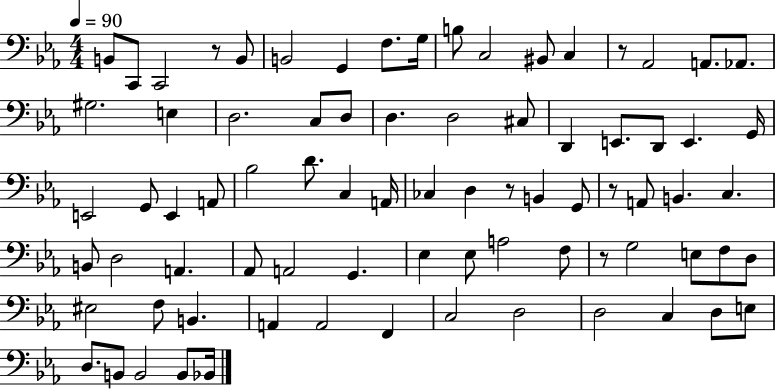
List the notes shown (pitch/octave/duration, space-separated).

B2/e C2/e C2/h R/e B2/e B2/h G2/q F3/e. G3/s B3/e C3/h B#2/e C3/q R/e Ab2/h A2/e. Ab2/e. G#3/h. E3/q D3/h. C3/e D3/e D3/q. D3/h C#3/e D2/q E2/e. D2/e E2/q. G2/s E2/h G2/e E2/q A2/e Bb3/h D4/e. C3/q A2/s Cb3/q D3/q R/e B2/q G2/e R/e A2/e B2/q. C3/q. B2/e D3/h A2/q. Ab2/e A2/h G2/q. Eb3/q Eb3/e A3/h F3/e R/e G3/h E3/e F3/e D3/e E#3/h F3/e B2/q. A2/q A2/h F2/q C3/h D3/h D3/h C3/q D3/e E3/e D3/e. B2/e B2/h B2/e Bb2/s